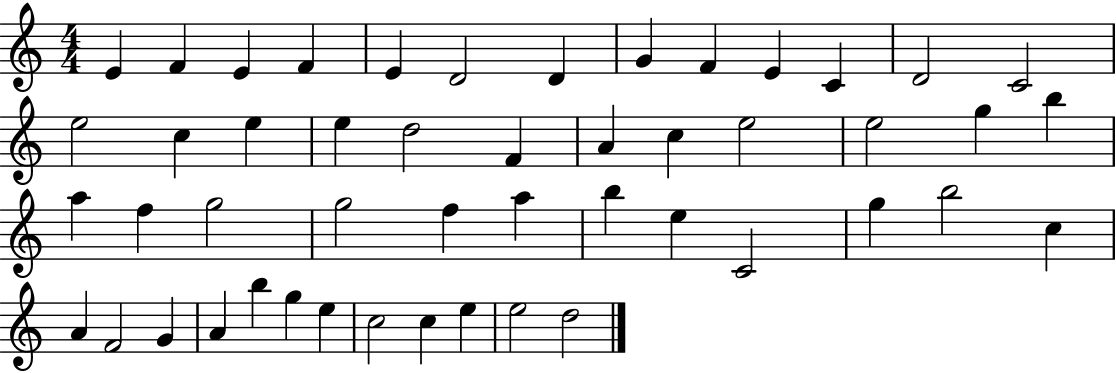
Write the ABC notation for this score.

X:1
T:
M:4/4
L:1/8
K:C
E2 F2 E2 F2 | E2 D4 D2 | G2 F2 E2 C2 | D4 C4 |
e4 c2 e2 | e2 d4 F2 | A2 c2 e4 | e4 g2 b2 |
a2 f2 g4 | g4 f2 a2 | b2 e2 C4 | g2 b4 c2 |
A2 F4 G2 | A2 b2 g2 e2 | c4 c2 e2 | e4 d4 |]